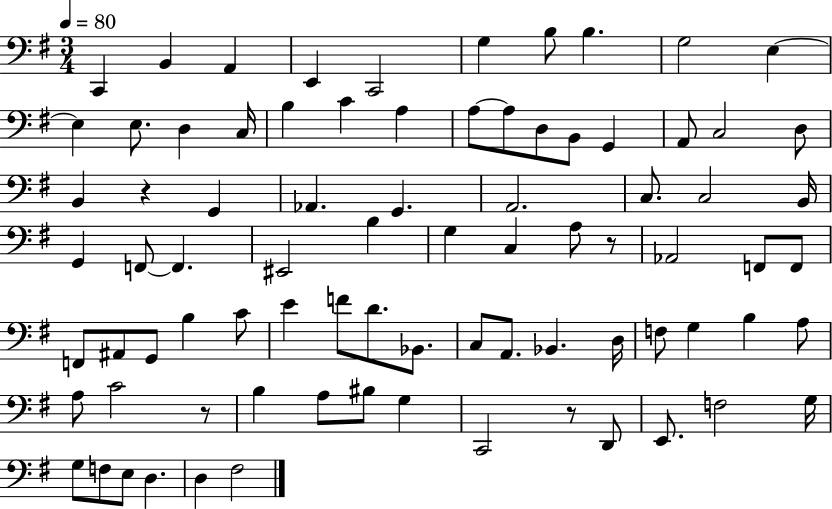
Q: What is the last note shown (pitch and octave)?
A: F#3